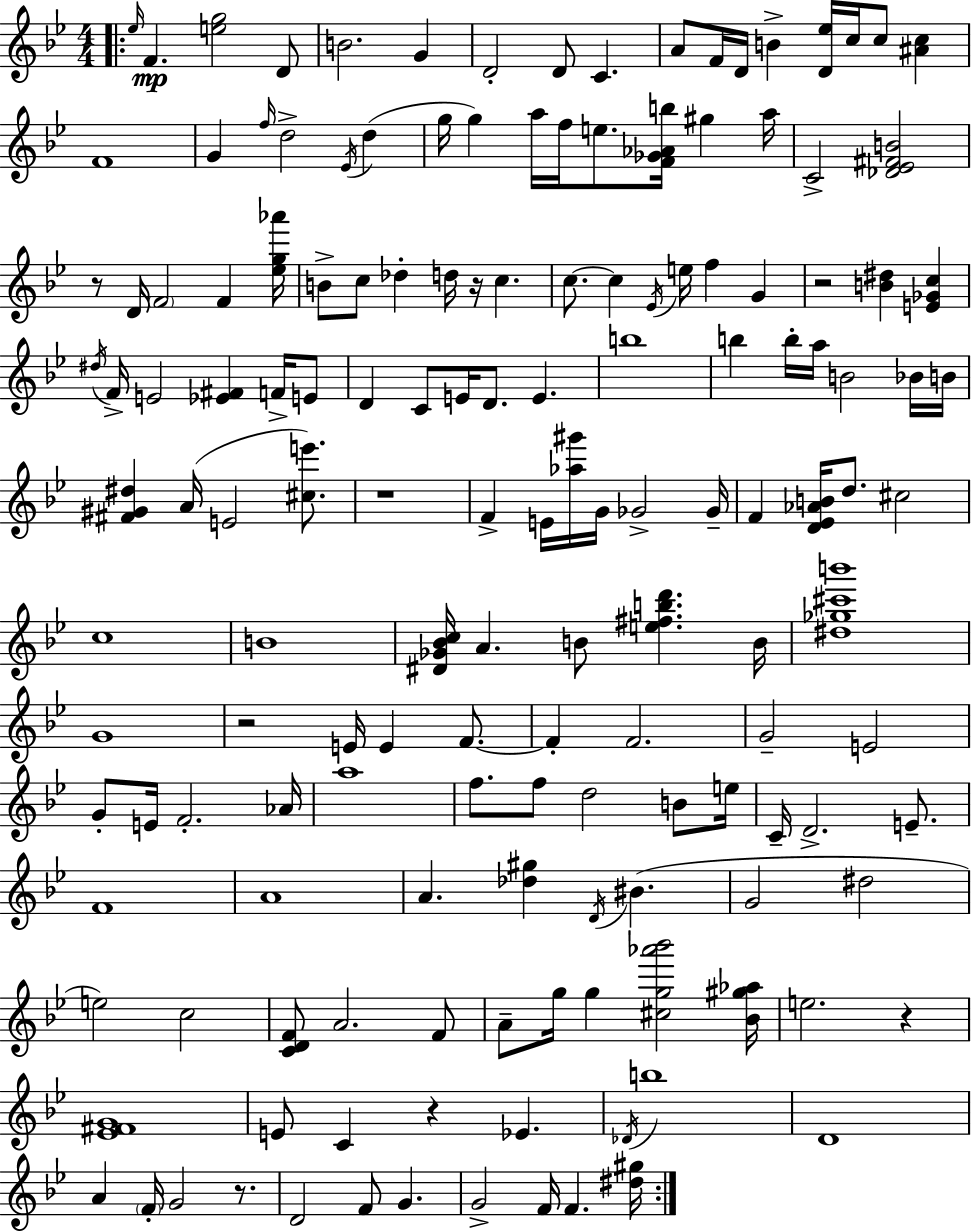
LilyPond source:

{
  \clef treble
  \numericTimeSignature
  \time 4/4
  \key g \minor
  \repeat volta 2 { \bar ".|:" \grace { ees''16 }\mp f'4. <e'' g''>2 d'8 | b'2. g'4 | d'2-. d'8 c'4. | a'8 f'16 d'16 b'4-> <d' ees''>16 c''16 c''8 <ais' c''>4 | \break f'1 | g'4 \grace { f''16 } d''2-> \acciaccatura { ees'16 }( d''4 | g''16 g''4) a''16 f''16 e''8. <f' ges' aes' b''>16 gis''4 a''16 | c'2-> <des' ees' fis' b'>2 | \break r8 d'16 \parenthesize f'2 f'4 <ees'' g'' aes'''>16 | b'8-> c''8 des''4-. d''16 r16 c''4. | c''8.~ c''4 \acciaccatura { ees'16 } e''16 f''4 g'4 | r2 <b' dis''>4 <e' ges' c''>4 | \break \acciaccatura { dis''16 } f'16-> e'2 <ees' fis'>4 f'16-> e'8 | d'4 c'8 e'16 d'8. e'4. | b''1 | b''4 b''16-. a''16 b'2 bes'16 b'16 | \break <fis' gis' dis''>4 a'16( e'2 <cis'' e'''>8.) | r1 | f'4-> e'16 <aes'' gis'''>16 g'16 ges'2-> ges'16-- | f'4 <d' ees' aes' b'>16 d''8. cis''2 | \break c''1 | b'1 | <dis' ges' bes' c''>16 a'4. b'8 <e'' fis'' b'' d'''>4. b'16 | <dis'' ges'' cis''' b'''>1 | \break g'1 | r2 e'16 e'4 f'8.~ | f'4-. f'2. | g'2-- e'2 | \break g'8-. e'16 f'2.-. aes'16 | a''1 | f''8. f''8 d''2 b'8 e''16 | c'16-- d'2.-> e'8.-- | \break f'1 | a'1 | a'4. <des'' gis''>4 \acciaccatura { d'16 }( bis'4. | g'2 dis''2 | \break e''2) c''2 | <c' d' f'>8 a'2. f'8 | a'8-- g''16 g''4 <cis'' g'' aes''' bes'''>2 <bes' gis'' aes''>16 | e''2. r4 | \break <ees' fis' g'>1 | e'8 c'4 r4 ees'4. | \acciaccatura { des'16 } b''1 | d'1 | \break a'4 \parenthesize f'16-. g'2 r8. | d'2 f'8 g'4. | g'2-> f'16 f'4. <dis'' gis''>16 | }
}